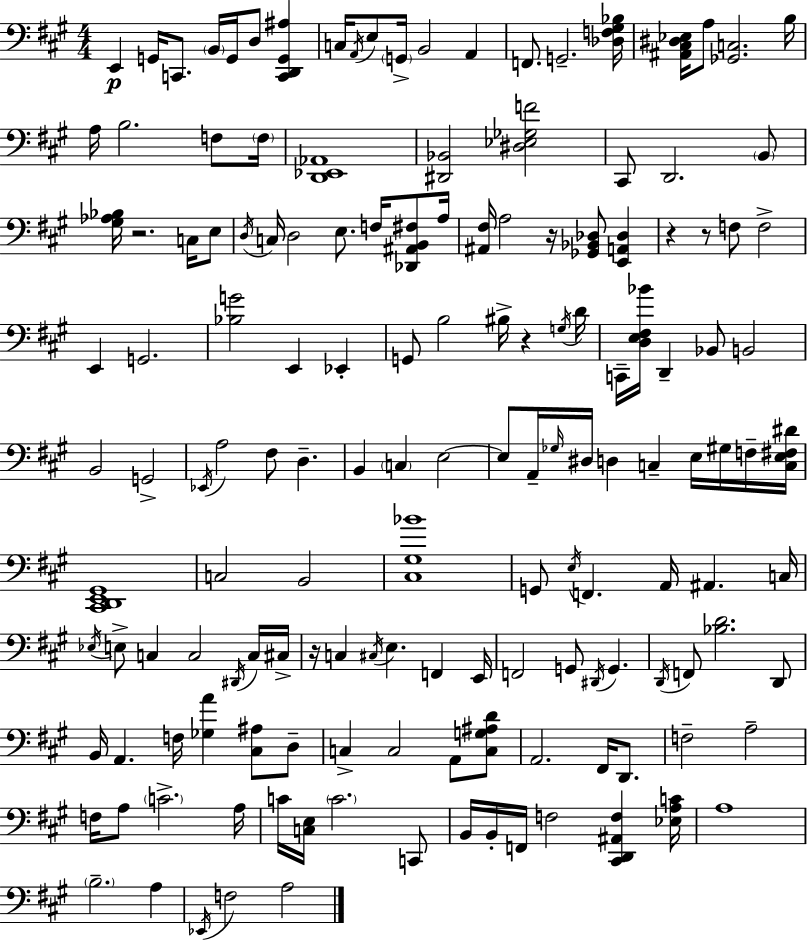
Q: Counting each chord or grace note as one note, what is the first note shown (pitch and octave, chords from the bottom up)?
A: E2